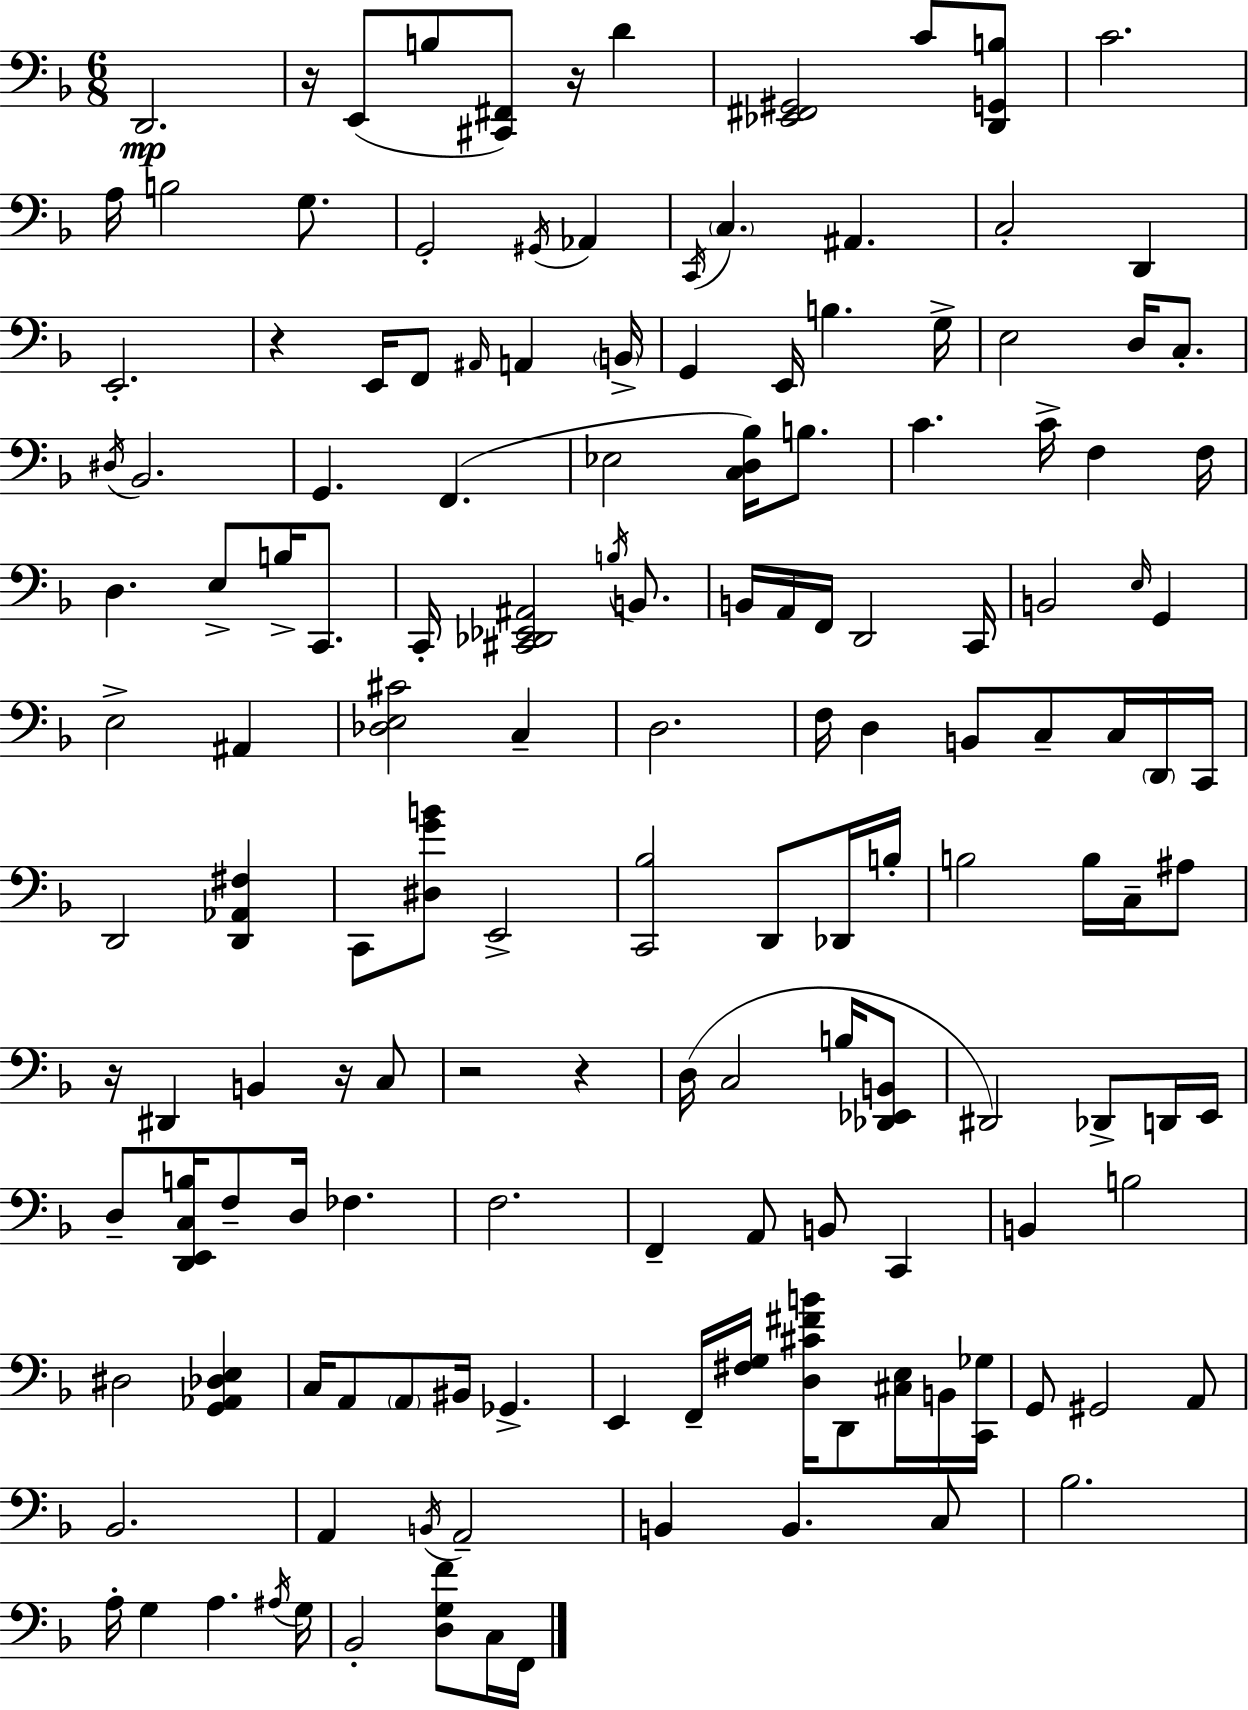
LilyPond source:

{
  \clef bass
  \numericTimeSignature
  \time 6/8
  \key d \minor
  d,2.\mp | r16 e,8( b8 <cis, fis,>8) r16 d'4 | <ees, fis, gis,>2 c'8 <d, g, b>8 | c'2. | \break a16 b2 g8. | g,2-. \acciaccatura { gis,16 } aes,4 | \acciaccatura { c,16 } \parenthesize c4. ais,4. | c2-. d,4 | \break e,2.-. | r4 e,16 f,8 \grace { ais,16 } a,4 \parenthesize b,16-> | g,4 e,16 b4. g16-> | e2 d16 c8.-. | \break \acciaccatura { dis16 } bes,2. | g,4. f,4.( | ees2 <c d bes>16) b8. | c'4. c'16-> f4 f16 | \break d4. e8-> b16-> c,8. | c,16-. <cis, des, ees, ais,>2 \acciaccatura { b16 } b,8. | b,16 a,16 f,16 d,2 c,16 | b,2 \grace { e16 } g,4 | \break e2-> ais,4 | <des e cis'>2 c4-- | d2. | f16 d4 b,8 c8-- c16 \parenthesize d,16 c,16 | \break d,2 <d, aes, fis>4 | c,8 <dis g' b'>8 e,2-> | <c, bes>2 d,8 des,16 b16-. | b2 b16 c16-- ais8 | \break r16 dis,4 b,4 r16 c8 | r2 r4 | d16( c2 b16 <des, ees, b,>8 | dis,2) des,8-> d,16 e,16 | \break d8-- <d, e, c b>16 f8-- d16 fes4. | f2. | f,4-- a,8 b,8 c,4 | b,4 b2 | \break dis2 <g, aes, des e>4 | c16 a,8 \parenthesize a,8 bis,16 ges,4.-> | e,4 f,16-- <fis g>16 <d cis' fis' b'>16 d,8 <cis e>16 b,16 <c, ges>16 | g,8 gis,2 a,8 | \break bes,2. | a,4 \acciaccatura { b,16 } a,2-- | b,4 b,4. c8 | bes2. | \break a16-. g4 a4. \acciaccatura { ais16 } g16 | bes,2-. <d g f'>8 c16 f,16 | \bar "|."
}